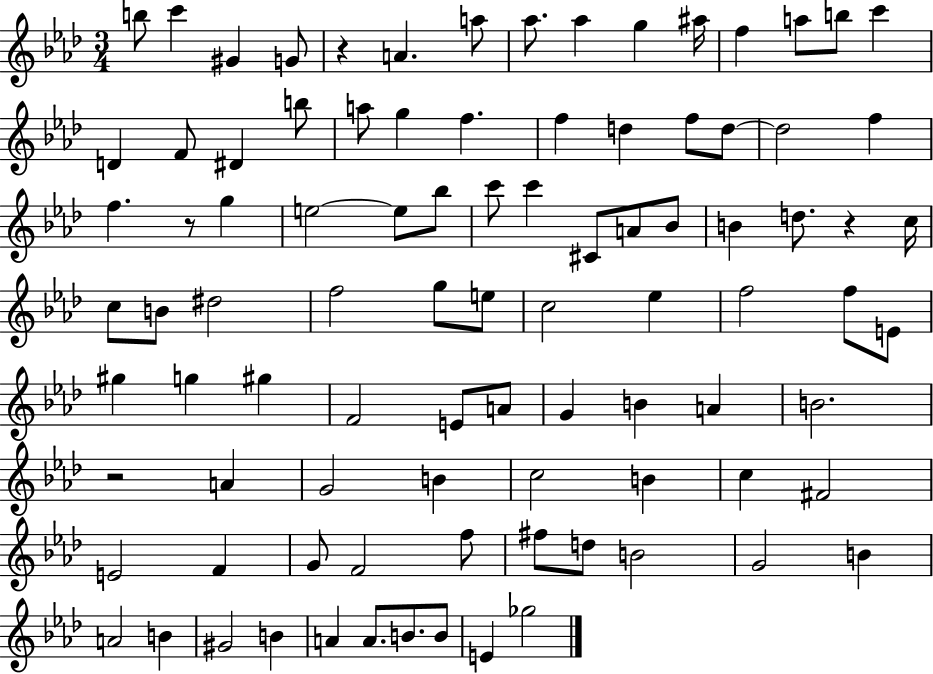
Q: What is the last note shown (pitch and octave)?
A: Gb5